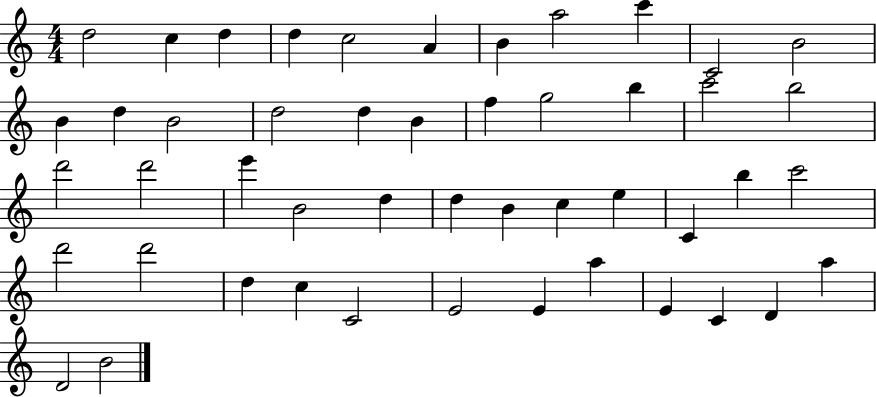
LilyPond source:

{
  \clef treble
  \numericTimeSignature
  \time 4/4
  \key c \major
  d''2 c''4 d''4 | d''4 c''2 a'4 | b'4 a''2 c'''4 | c'2 b'2 | \break b'4 d''4 b'2 | d''2 d''4 b'4 | f''4 g''2 b''4 | c'''2 b''2 | \break d'''2 d'''2 | e'''4 b'2 d''4 | d''4 b'4 c''4 e''4 | c'4 b''4 c'''2 | \break d'''2 d'''2 | d''4 c''4 c'2 | e'2 e'4 a''4 | e'4 c'4 d'4 a''4 | \break d'2 b'2 | \bar "|."
}